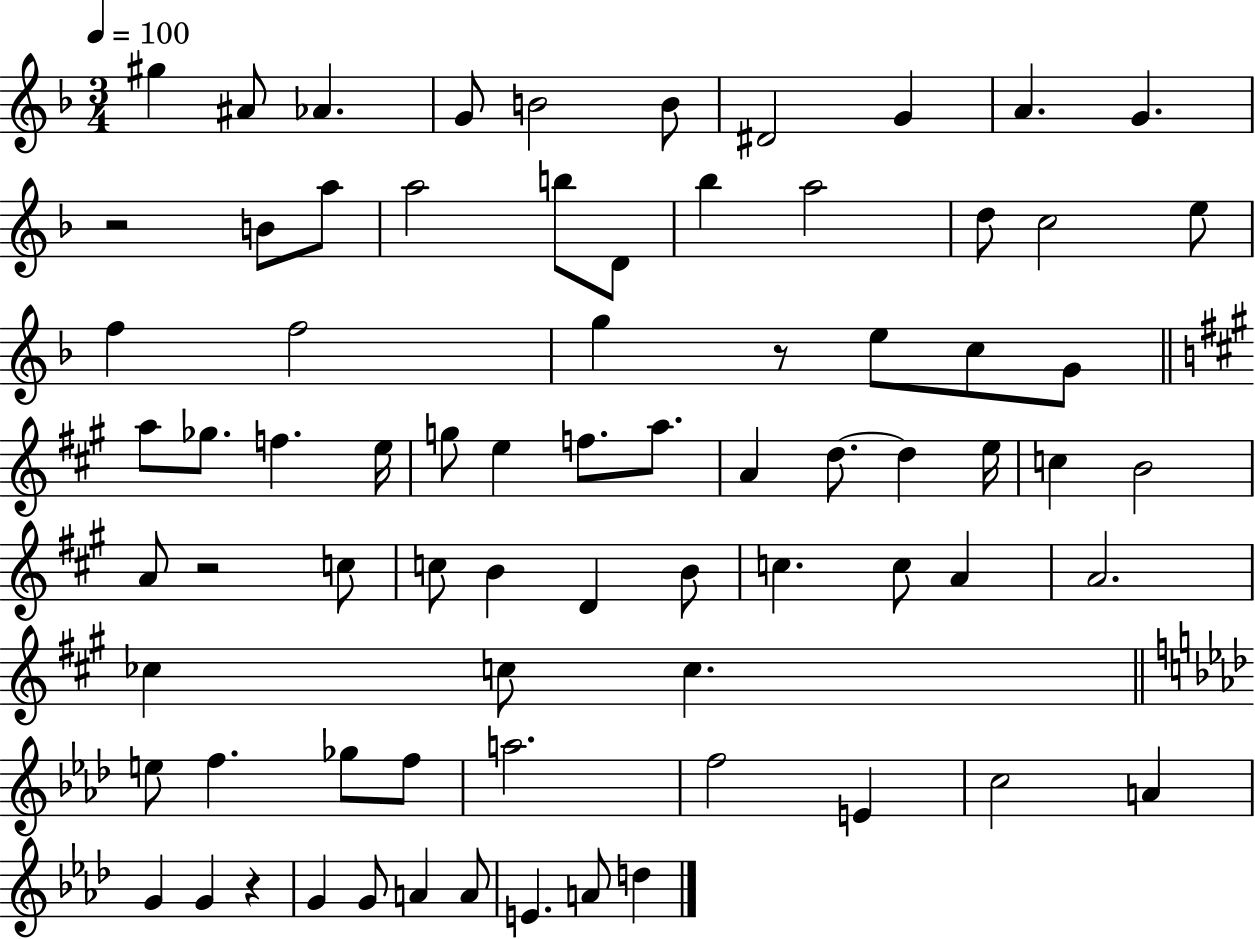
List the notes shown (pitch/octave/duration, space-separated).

G#5/q A#4/e Ab4/q. G4/e B4/h B4/e D#4/h G4/q A4/q. G4/q. R/h B4/e A5/e A5/h B5/e D4/e Bb5/q A5/h D5/e C5/h E5/e F5/q F5/h G5/q R/e E5/e C5/e G4/e A5/e Gb5/e. F5/q. E5/s G5/e E5/q F5/e. A5/e. A4/q D5/e. D5/q E5/s C5/q B4/h A4/e R/h C5/e C5/e B4/q D4/q B4/e C5/q. C5/e A4/q A4/h. Cb5/q C5/e C5/q. E5/e F5/q. Gb5/e F5/e A5/h. F5/h E4/q C5/h A4/q G4/q G4/q R/q G4/q G4/e A4/q A4/e E4/q. A4/e D5/q